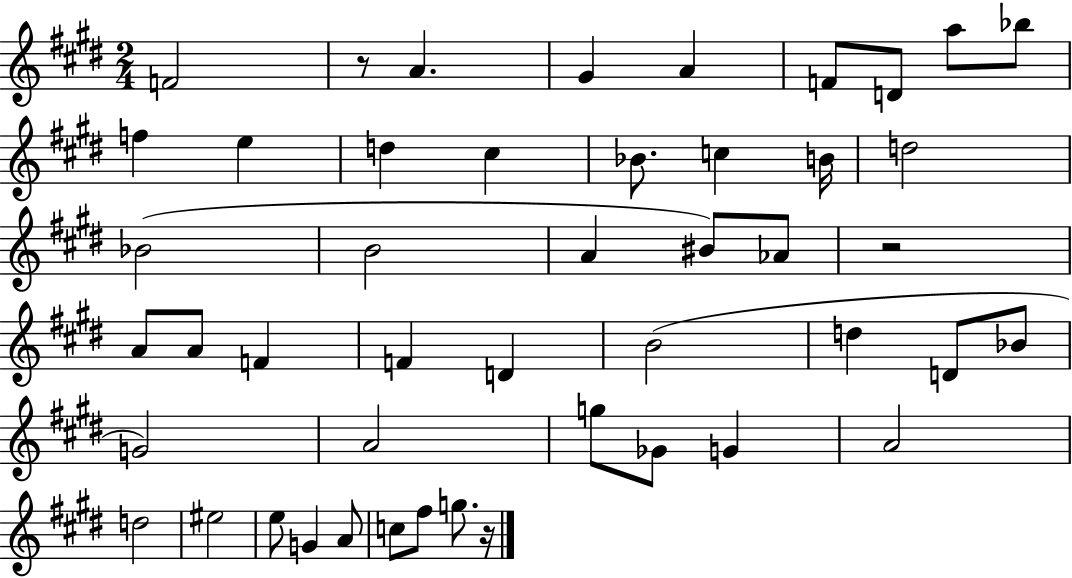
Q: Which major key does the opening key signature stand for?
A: E major